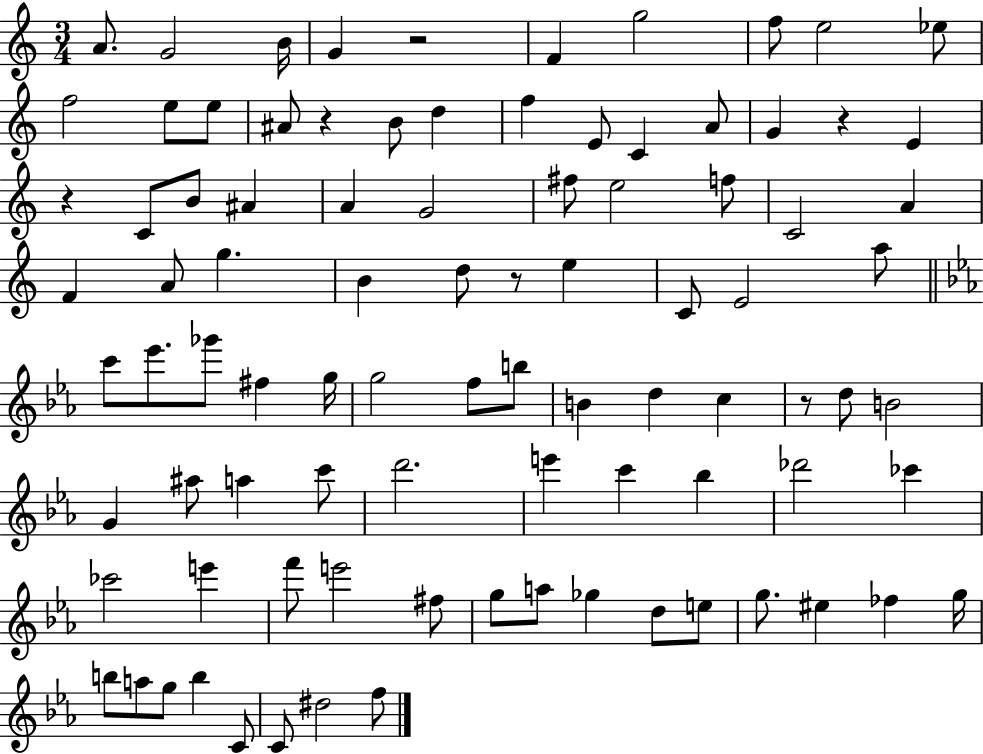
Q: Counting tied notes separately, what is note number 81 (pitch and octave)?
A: B5